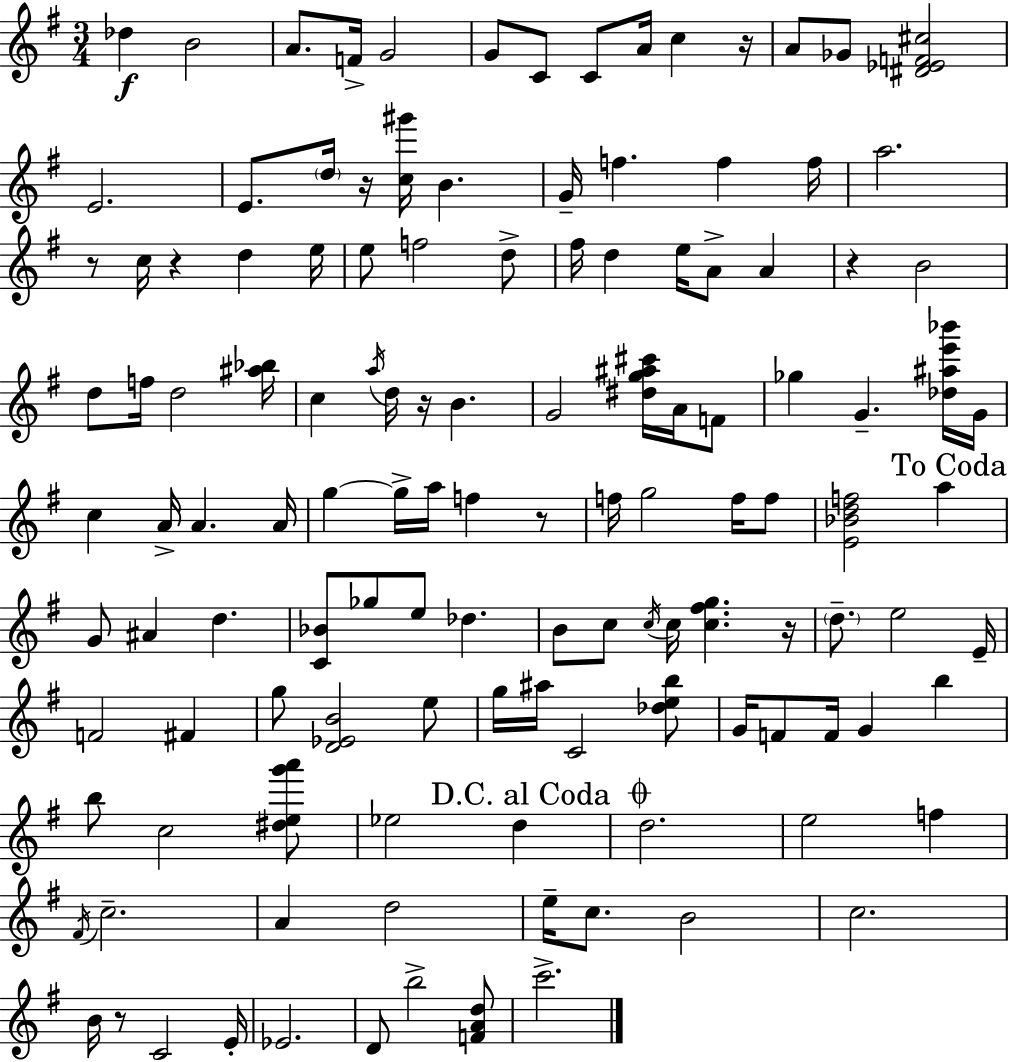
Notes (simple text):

Db5/q B4/h A4/e. F4/s G4/h G4/e C4/e C4/e A4/s C5/q R/s A4/e Gb4/e [D#4,Eb4,F4,C#5]/h E4/h. E4/e. D5/s R/s [C5,G#6]/s B4/q. G4/s F5/q. F5/q F5/s A5/h. R/e C5/s R/q D5/q E5/s E5/e F5/h D5/e F#5/s D5/q E5/s A4/e A4/q R/q B4/h D5/e F5/s D5/h [A#5,Bb5]/s C5/q {A5/s} D5/s R/s B4/q. G4/h [D#5,G5,A#5,C#6]/s A4/s F4/e Gb5/q G4/q. [Db5,A#5,E6,Bb6]/s G4/s C5/q A4/s A4/q. A4/s G5/q G5/s A5/s F5/q R/e F5/s G5/h F5/s F5/e [E4,Bb4,D5,F5]/h A5/q G4/e A#4/q D5/q. [C4,Bb4]/e Gb5/e E5/e Db5/q. B4/e C5/e {C5/s} C5/s [C5,F#5,G5]/q. R/s D5/e. E5/h E4/s F4/h F#4/q G5/e [D4,Eb4,B4]/h E5/e G5/s A#5/s C4/h [Db5,E5,B5]/e G4/s F4/e F4/s G4/q B5/q B5/e C5/h [D#5,E5,G6,A6]/e Eb5/h D5/q D5/h. E5/h F5/q {F#4/s} C5/h. A4/q D5/h E5/s C5/e. B4/h C5/h. B4/s R/e C4/h E4/s Eb4/h. D4/e B5/h [F4,A4,D5]/e C6/h.